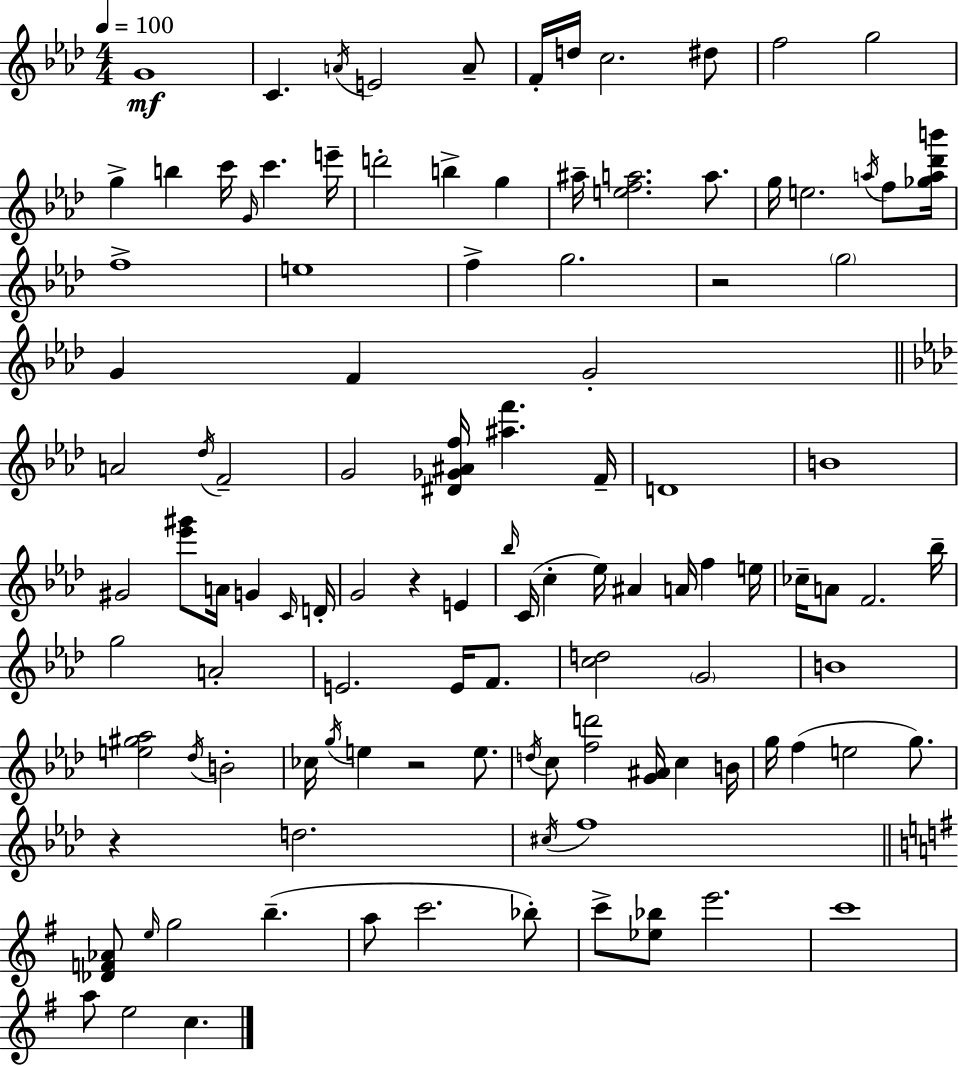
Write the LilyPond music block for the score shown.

{
  \clef treble
  \numericTimeSignature
  \time 4/4
  \key aes \major
  \tempo 4 = 100
  g'1\mf | c'4. \acciaccatura { a'16 } e'2 a'8-- | f'16-. d''16 c''2. dis''8 | f''2 g''2 | \break g''4-> b''4 c'''16 \grace { g'16 } c'''4. e'''16-- | d'''2-. b''4-> g''4 | ais''16-- <e'' f'' a''>2. a''8. | g''16 e''2. \acciaccatura { a''16 } f''8 <ges'' a'' des''' b'''>16 | \break f''1-> | e''1 | f''4-> g''2. | r2 \parenthesize g''2 | \break g'4 f'4 g'2-. | \bar "||" \break \key f \minor a'2 \acciaccatura { des''16 } f'2-- | g'2 <dis' ges' ais' f''>16 <ais'' f'''>4. f'16-- | d'1 | b'1 | \break gis'2 <ees''' gis'''>8 a'16 g'4 \grace { c'16 } d'16-. | g'2 r4 e'4 | \grace { bes''16 }( c'16 c''4-. ees''16) ais'4 a'16 f''4 e''16 | ces''16-- a'8 f'2. bes''16-- | \break g''2 a'2-. | e'2. e'16 f'8. | <c'' d''>2 \parenthesize g'2 | b'1 | \break <e'' gis'' aes''>2 \acciaccatura { des''16 } b'2-. | ces''16 \acciaccatura { g''16 } e''4 r2 e''8. | \acciaccatura { d''16 } c''8 <f'' d'''>2 <g' ais'>16 c''4 b'16 | g''16 f''4( e''2 g''8.) | \break r4 d''2. | \acciaccatura { cis''16 } f''1 | \bar "||" \break \key g \major <des' f' aes'>8 \grace { e''16 } g''2 b''4.--( | a''8 c'''2. bes''8-.) | c'''8-> <ees'' bes''>8 e'''2. | c'''1 | \break a''8 e''2 c''4. | \bar "|."
}